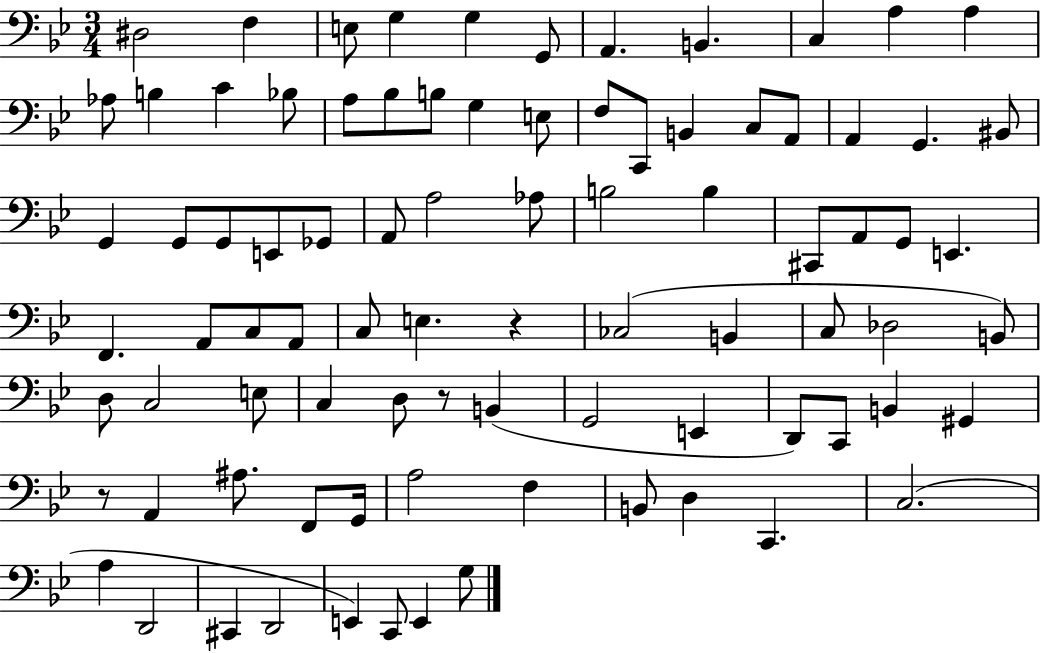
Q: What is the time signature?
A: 3/4